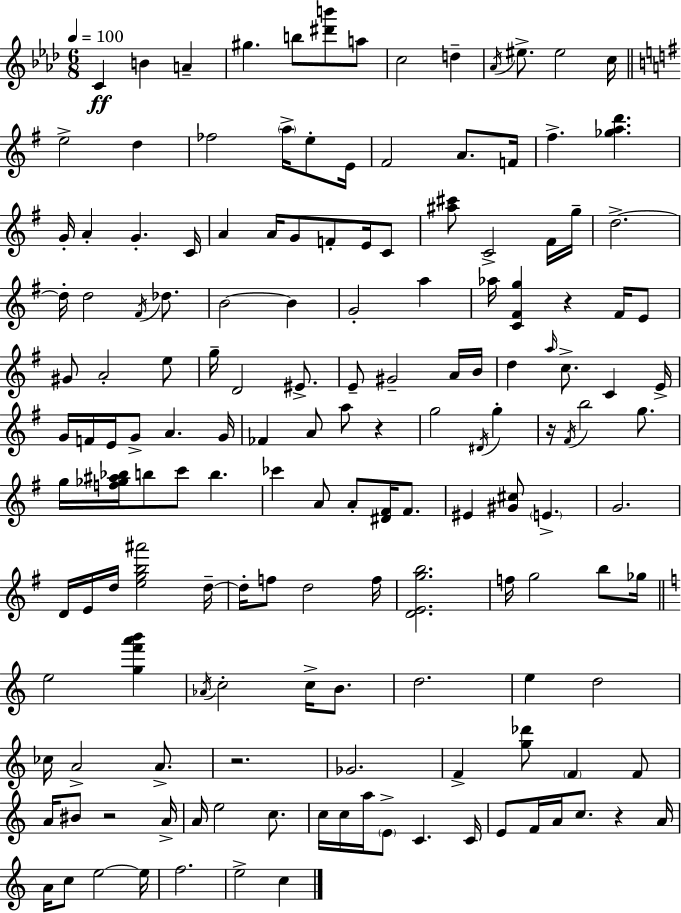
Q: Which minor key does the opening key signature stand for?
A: F minor